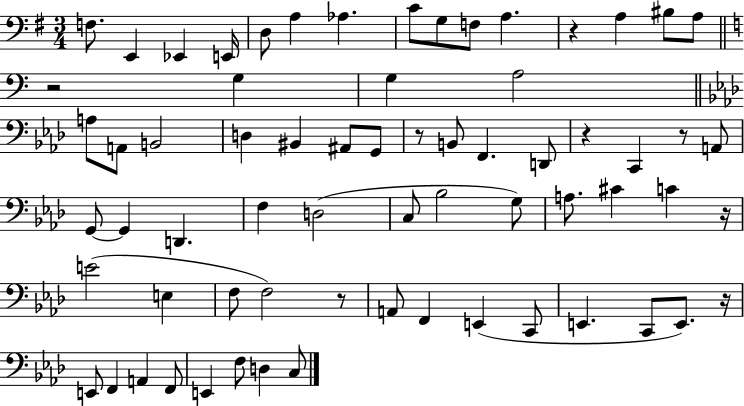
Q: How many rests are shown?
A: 8